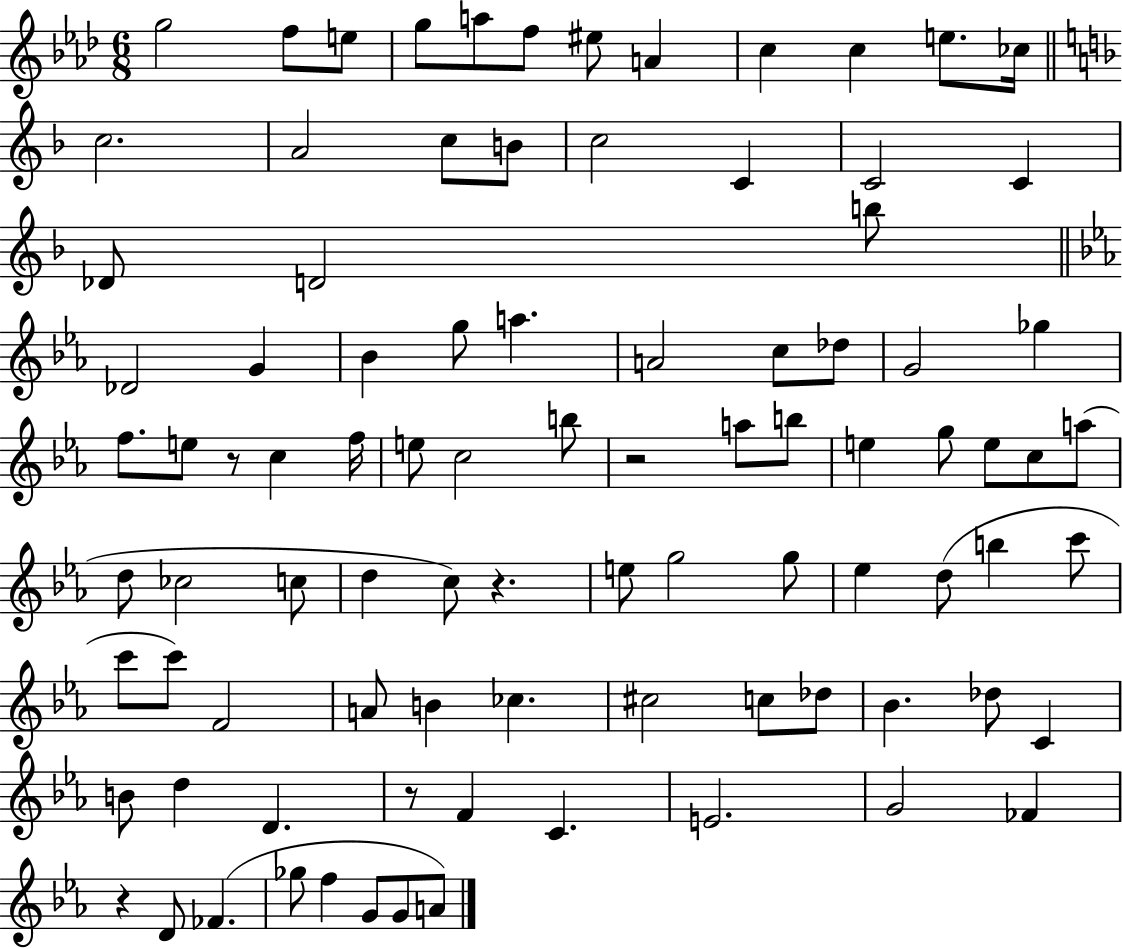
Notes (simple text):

G5/h F5/e E5/e G5/e A5/e F5/e E#5/e A4/q C5/q C5/q E5/e. Cb5/s C5/h. A4/h C5/e B4/e C5/h C4/q C4/h C4/q Db4/e D4/h B5/e Db4/h G4/q Bb4/q G5/e A5/q. A4/h C5/e Db5/e G4/h Gb5/q F5/e. E5/e R/e C5/q F5/s E5/e C5/h B5/e R/h A5/e B5/e E5/q G5/e E5/e C5/e A5/e D5/e Cb5/h C5/e D5/q C5/e R/q. E5/e G5/h G5/e Eb5/q D5/e B5/q C6/e C6/e C6/e F4/h A4/e B4/q Cb5/q. C#5/h C5/e Db5/e Bb4/q. Db5/e C4/q B4/e D5/q D4/q. R/e F4/q C4/q. E4/h. G4/h Fb4/q R/q D4/e Fb4/q. Gb5/e F5/q G4/e G4/e A4/e